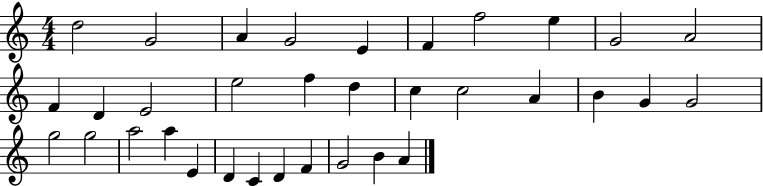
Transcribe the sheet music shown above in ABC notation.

X:1
T:
M:4/4
L:1/8
K:C
d4 G4 | A2 G4 E2 | F2 f4 e2 | G4 A4 |
F2 D2 E4 | e4 f2 d2 | c2 c4 A2 | B2 G2 G4 |
g4 g4 | a4 a2 E2 | D2 C2 D2 F2 | G4 B2 A2 |]